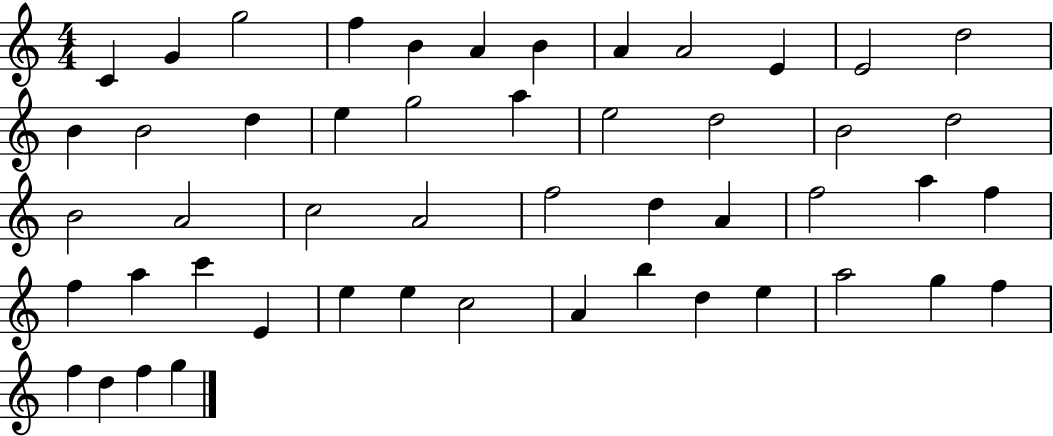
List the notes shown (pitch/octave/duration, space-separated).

C4/q G4/q G5/h F5/q B4/q A4/q B4/q A4/q A4/h E4/q E4/h D5/h B4/q B4/h D5/q E5/q G5/h A5/q E5/h D5/h B4/h D5/h B4/h A4/h C5/h A4/h F5/h D5/q A4/q F5/h A5/q F5/q F5/q A5/q C6/q E4/q E5/q E5/q C5/h A4/q B5/q D5/q E5/q A5/h G5/q F5/q F5/q D5/q F5/q G5/q